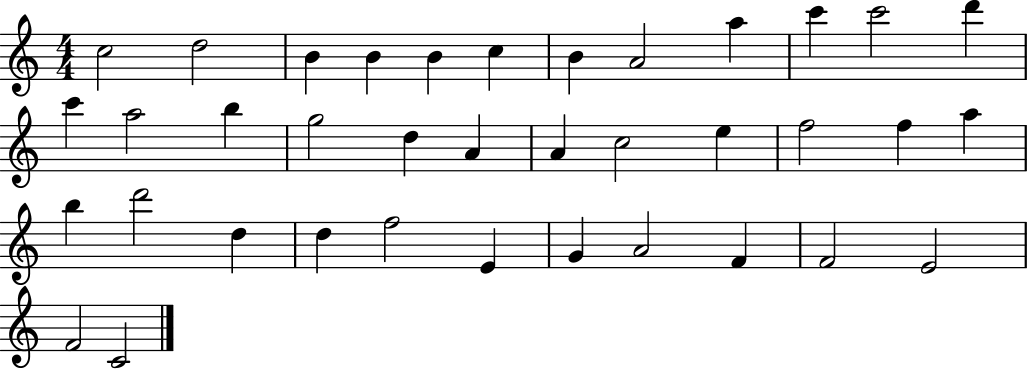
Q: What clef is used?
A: treble